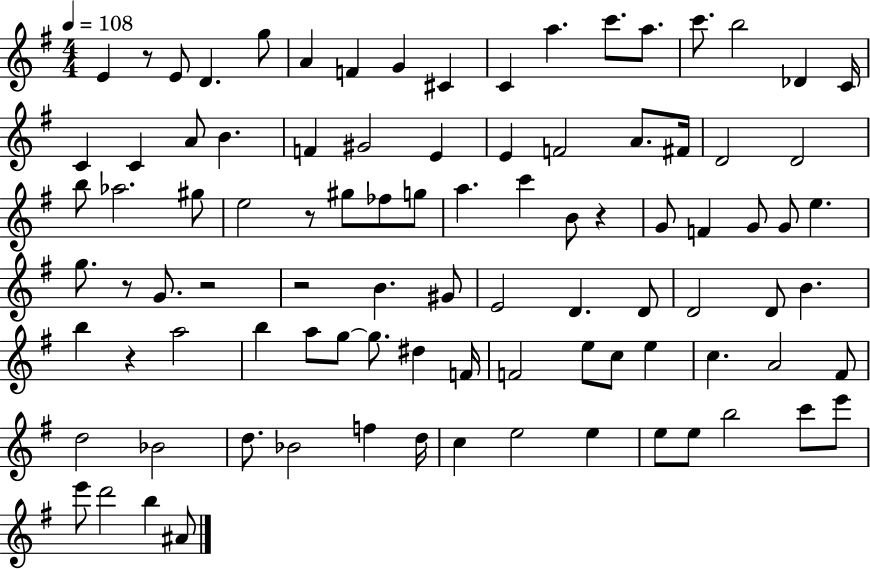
X:1
T:
M:4/4
L:1/8
Q:1/4=108
K:G
E2 z E D3 g | A2 =F2 G2 ^C2 | C2 a3 c'3/2 a3/2 | c'3/2 b4 _D2 C/2 |
C2 C2 A B3 | =F2 ^G4 E2 | E2 =F4 A3/2 ^F/2 | D4 D4 |
b _a6 ^g | e4 z ^g _f =g | a3 c'2 B z2 | G =F2 G G e3 |
g3/2 z G3/2 z4 | z4 B3 ^G | E4 D3 D | D4 D B3 |
b2 z2 a4 | b2 a g- g3/2 ^d2 =F/2 | =F4 e c e2 | c3 A4 F |
d4 _B4 | d3/2 _B4 =f2 d/2 | c2 e4 e2 | e e b4 c' e' |
e' d'4 b2 ^A |]